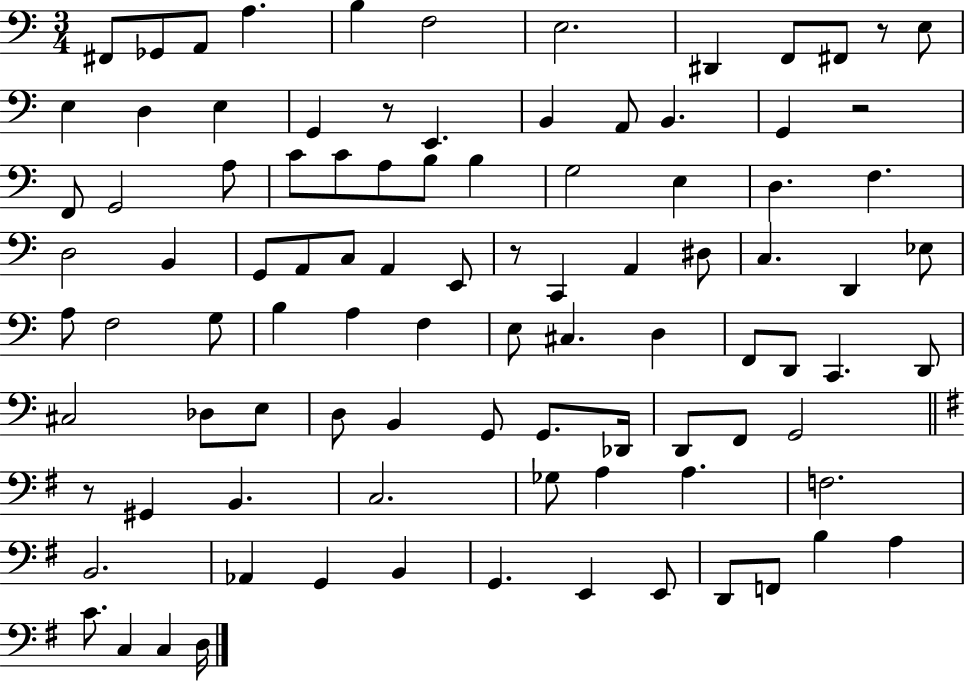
X:1
T:
M:3/4
L:1/8
K:C clef=bass
^F,, _G,, A,, A,3 | B,2 F,4 | E,6 | ^D,,2 F,, ^F,, z E, |
E,2 D,2 E,2 | G,,2 z E,,3 | B,,2 A,, B,,3 | G,,2 z4 |
F,, G,,4 A, | C C A, B, B,2 | G,4 E,2 | D,3 F,3 |
D,4 B,,2 | G,, A,, C, A,,2 E,, | z C,,2 A,,2 ^D, | C,3 D,,2 _E, |
A, F,4 G, | B,2 A,2 F,2 | E, ^C,3 D,2 | F,, D,, C,,3 D,, |
^C,4 _D, E, | D, B,,2 G,, G,,3/2 _D,,/2 | D,, F,, G,,4 ||
K:G clef=bass
z ^G,,2 B,,3 | C,6 | _G, A,2 A,3 | =F,6 |
B,,6 | _A,,2 G,,2 B,,2 | G,,3 E,,2 E,, | D,, =F,, B,2 A,2 |
C3/2 C,2 C,2 D,/2 |]